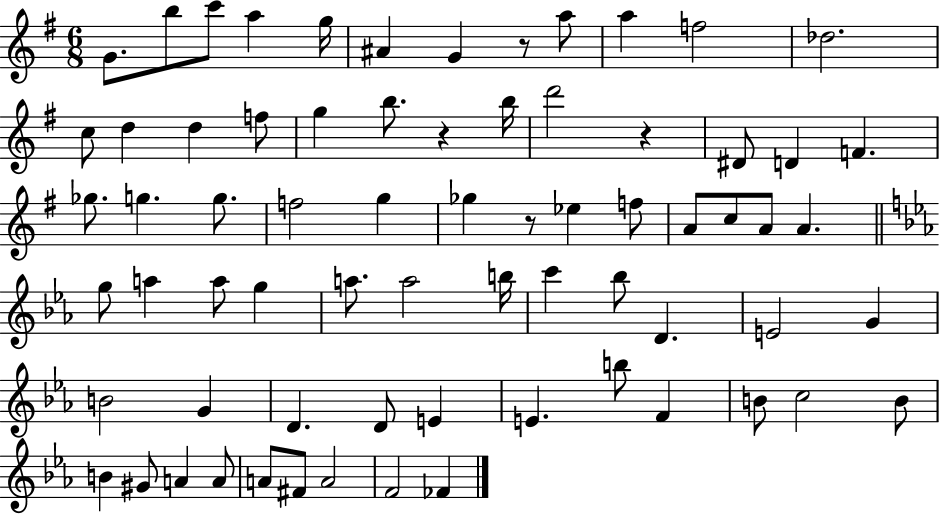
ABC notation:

X:1
T:
M:6/8
L:1/8
K:G
G3/2 b c' a2 g/2 | ^A2 G2 z =a | a2 =f4 | _d6 |
c d2 d2 =f | g2 b3/2 z2 b/2 | d'4 z2 | ^D =D2 =F3 |
_g3/2 =g3 =g3/2 | =f4 g2 | _g2 z _e2 =f | A c A A3 ||
K:Cm
g =a2 =a g2 | =a3/2 =a4 =b/2 | c'2 b D3 | =E4 G2 |
=B4 G2 | D3 D =E2 | =E3 =b F2 | =B c4 =B |
=B2 ^G =A2 =A | =A ^F =A4 | F4 _F2 |]